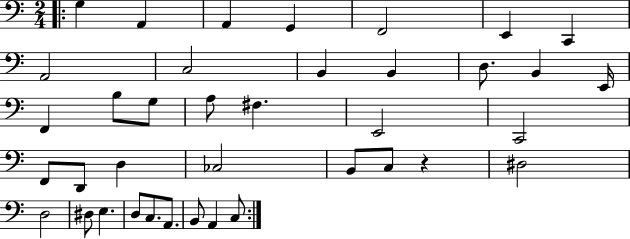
G3/q A2/q A2/q G2/q F2/h E2/q C2/q A2/h C3/h B2/q B2/q D3/e. B2/q E2/s F2/q B3/e G3/e A3/e F#3/q. E2/h C2/h F2/e D2/e D3/q Cb3/h B2/e C3/e R/q D#3/h D3/h D#3/e E3/q. D3/e C3/e. A2/e. B2/e A2/q C3/e